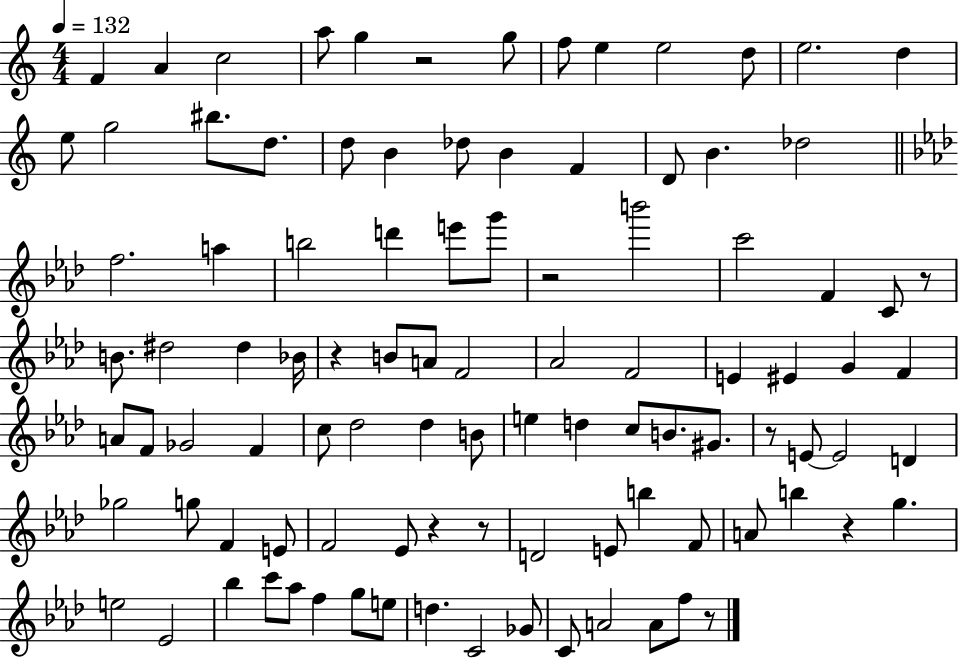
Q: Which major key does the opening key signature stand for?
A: C major